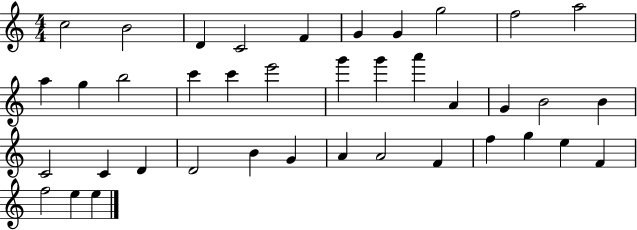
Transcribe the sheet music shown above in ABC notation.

X:1
T:
M:4/4
L:1/8
K:C
c4 B4 | D2 C4 F2 | G2 G2 g4 | f4 a4 |
a2 g2 b4 | c'2 c'2 e'4 | g'2 g'2 a'2 A2 | G2 B4 B2 |
C4 C2 D2 | D4 B2 G2 | A2 A4 F2 | f2 g2 e2 F2 |
f4 e2 e2 |]